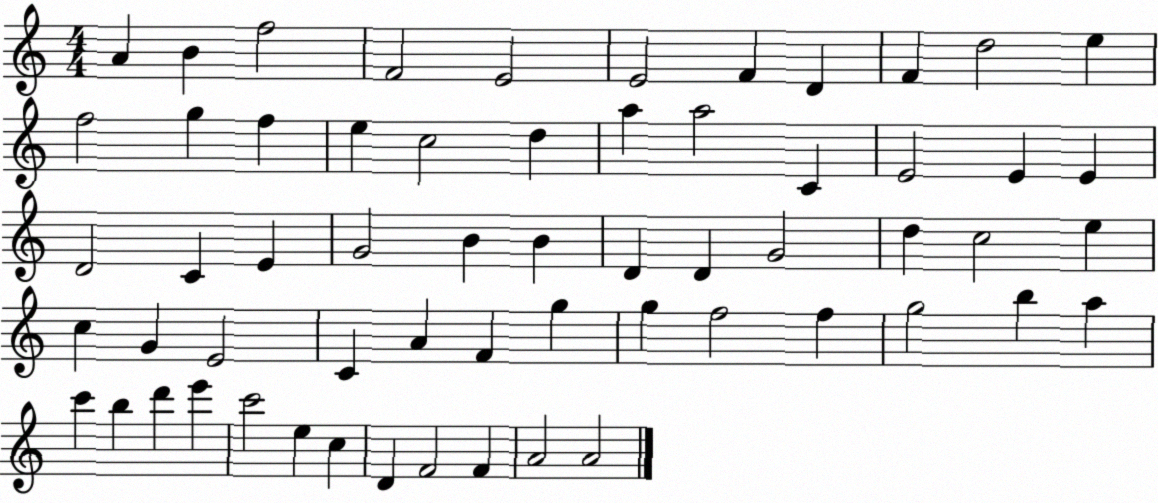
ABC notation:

X:1
T:
M:4/4
L:1/8
K:C
A2 B2 f4 | F4 E4 | E4 F2 D2 | F2 d4 e2 |
f4 g2 f2 | e2 c4 d2 | a2 a4 C2 | E4 E2 E2 |
D4 C2 E2 | G4 B2 B2 | D2 D2 G4 | d2 c4 e2 |
c2 G2 E4 | C2 A2 F2 g2 | g2 f4 f2 | g4 b2 a2 |
c'2 b2 d'2 e'2 | c'4 e2 c2 | D2 F4 F2 | A4 A4 |]